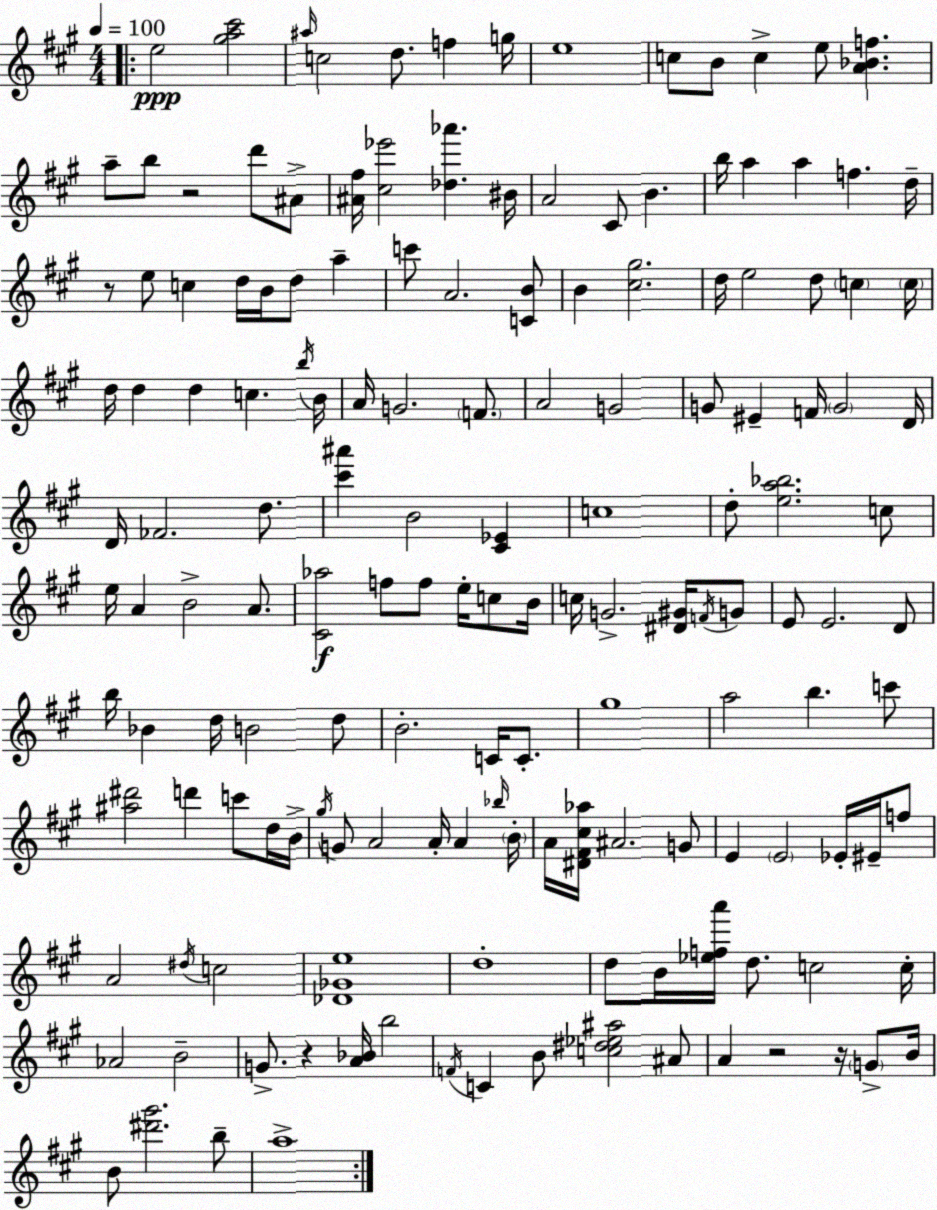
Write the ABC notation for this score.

X:1
T:
M:4/4
L:1/8
Q:1/4=100
K:A
|: !ppp!e4 [gac']4 | {^a/2} =c4 d3/2 =f2 =g/2 | e8 | =c B !accent!=c2 e [A_B=f]3 |
!tenuto!a b z4 d' !accent!^A | [^Af]/2 [c_e']4 [_d_a']3 ^B/2 | A4 C B3 | b/2 a2 a2 =f3 !tenuto!d/2 |
z e =c2 d/2 B/2 d !tenuto!a2 | =c' A6 [=CB] | B2 [cg]6 | d/2 e4 d =c2 =c/2 |
d/2 d2 d2 =c3 {/b/2} B/2 | A/2 =G6 =F3/2 | A4 =G4 | =G !tenuto!^E2 =F/2 =G4 D/2 |
D/2 _F6 d3/2 | [c'^a']2 B4 [C_E]2 | =c8 | .d [ea_b]6 =c |
e/2 A2 !accent!B4 A3/2 | !f![C_a]4 =f =f .e/2 =c B/2 | =c/2 !accent!=G6 [^D^G]/2 {/=F/2} =G | E E6 D |
b/2 _B2 d/2 =B4 d | .B6 =C/2 .=C3/2 | g8 | a4 b3 =c' |
[^a^d']4 =d'2 =c' =d/2 !accent!B/2 | {/g/2} =G A4 .A/2 A2 {_b/2} .=B/2 | A/2 [^DFc_a]/2 ^A6 =G | E2 E4 ._E/2 !tenuto!^E/2 =f |
A4 {/^d/2} =c4 | [_D_Ge]8 | .d8 | d B/2 [_e=fa']/2 d3/2 =c4 .=c/2 |
_A4 !tenuto!B4 | !accent!=G3/2 z2 [A_B]/2 =b4 | {/=F/2} =C2 B [=c^d_e^a]4 ^A | A2 z4 z/2 !accent!=G B/2 |
B [^d'g']6 !tenuto!b | !accent!a8 :|